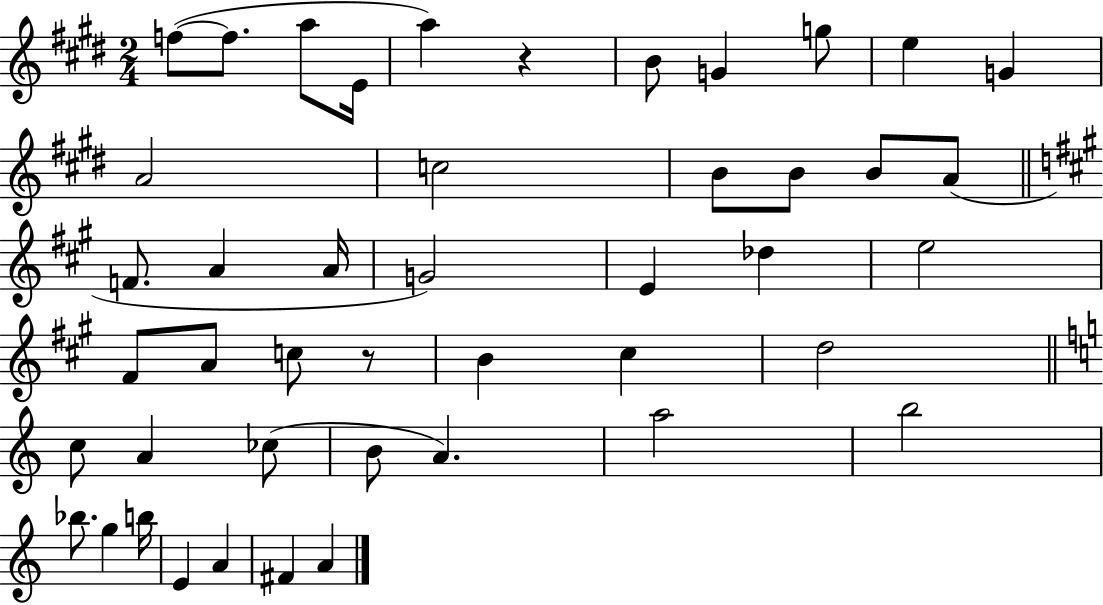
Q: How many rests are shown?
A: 2